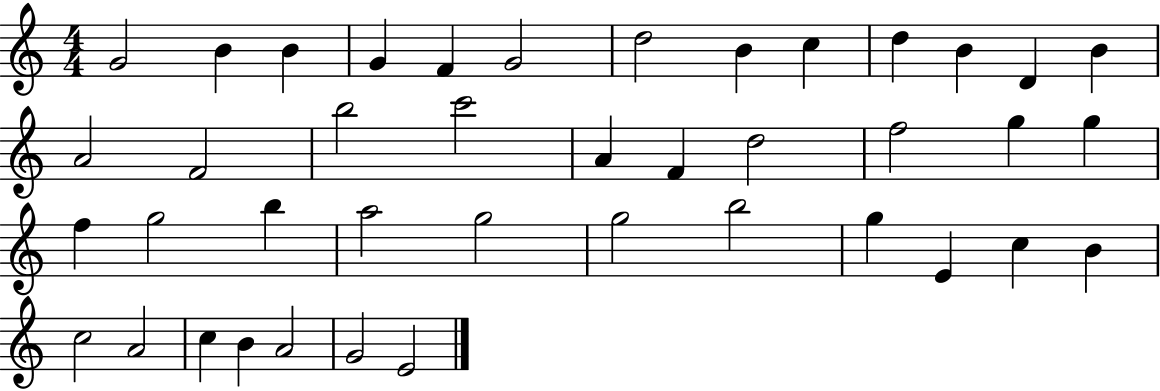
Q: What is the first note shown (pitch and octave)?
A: G4